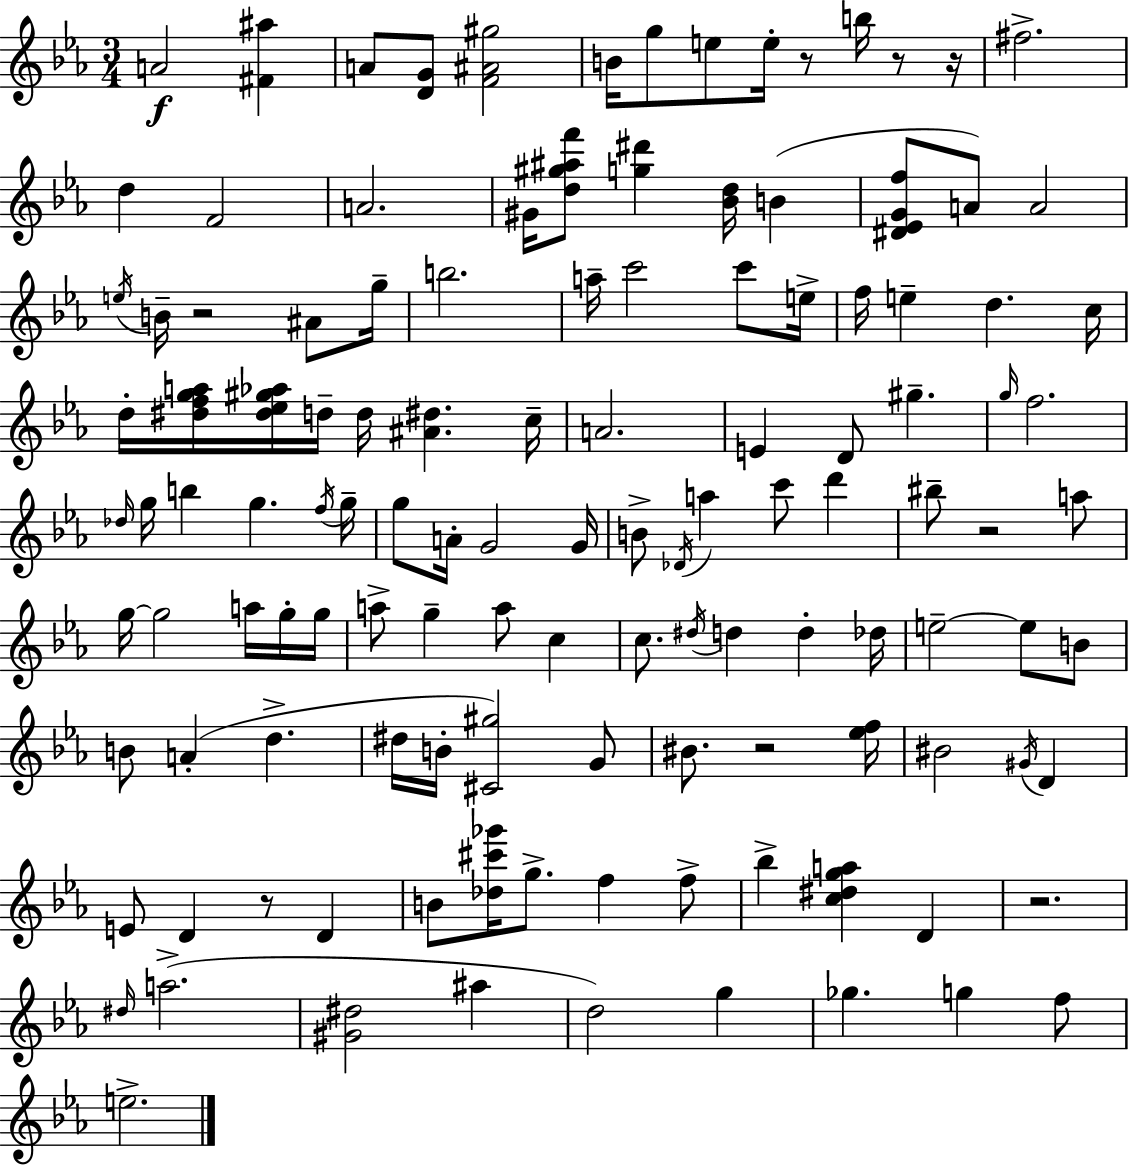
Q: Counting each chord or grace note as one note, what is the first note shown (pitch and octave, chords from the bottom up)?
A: A4